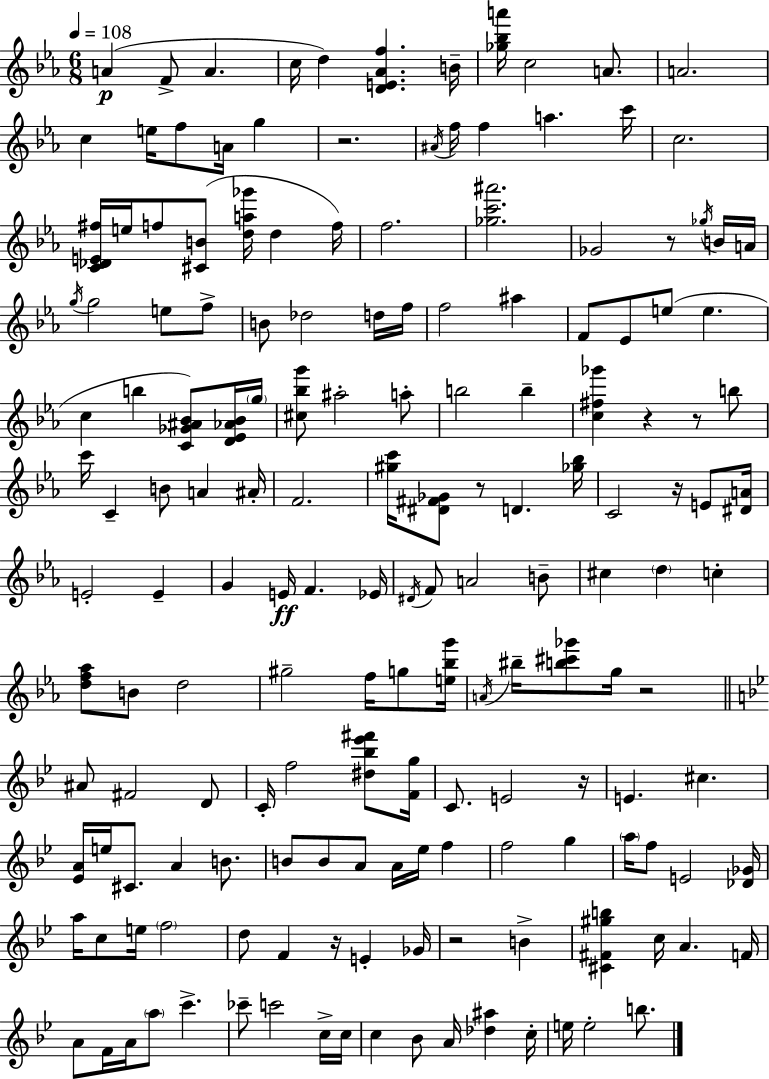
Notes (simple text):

A4/q F4/e A4/q. C5/s D5/q [D4,E4,Ab4,F5]/q. B4/s [Gb5,Bb5,A6]/s C5/h A4/e. A4/h. C5/q E5/s F5/e A4/s G5/q R/h. {A#4/s} F5/s F5/q A5/q. C6/s C5/h. [C4,Db4,E4,F#5]/s E5/s F5/e [C#4,B4]/e [D5,A5,Gb6]/s D5/q F5/s F5/h. [Gb5,C6,A#6]/h. Gb4/h R/e {Gb5/s} B4/s A4/s {G5/s} G5/h E5/e F5/e B4/e Db5/h D5/s F5/s F5/h A#5/q F4/e Eb4/e E5/e E5/q. C5/q B5/q [C4,Gb4,A#4,Bb4]/e [D4,Eb4,Ab4,Bb4]/s G5/s [C#5,Bb5,G6]/e A#5/h A5/e B5/h B5/q [C5,F#5,Gb6]/q R/q R/e B5/e C6/s C4/q B4/e A4/q A#4/s F4/h. [G#5,C6]/s [D#4,F#4,Gb4]/e R/e D4/q. [Gb5,Bb5]/s C4/h R/s E4/e [D#4,A4]/s E4/h E4/q G4/q E4/s F4/q. Eb4/s {D#4/s} F4/e A4/h B4/e C#5/q D5/q C5/q [D5,F5,Ab5]/e B4/e D5/h G#5/h F5/s G5/e [E5,Bb5,G6]/s {A4/s} B#5/s [B5,C#6,Gb6]/e G5/s R/h A#4/e F#4/h D4/e C4/s F5/h [D#5,Bb5,Eb6,F#6]/e [F4,G5]/s C4/e. E4/h R/s E4/q. C#5/q. [Eb4,A4]/s E5/s C#4/e. A4/q B4/e. B4/e B4/e A4/e A4/s Eb5/s F5/q F5/h G5/q A5/s F5/e E4/h [Db4,Gb4]/s A5/s C5/e E5/s F5/h D5/e F4/q R/s E4/q Gb4/s R/h B4/q [C#4,F#4,G#5,B5]/q C5/s A4/q. F4/s A4/e F4/s A4/s A5/e C6/q. Cb6/e C6/h C5/s C5/s C5/q Bb4/e A4/s [Db5,A#5]/q C5/s E5/s E5/h B5/e.